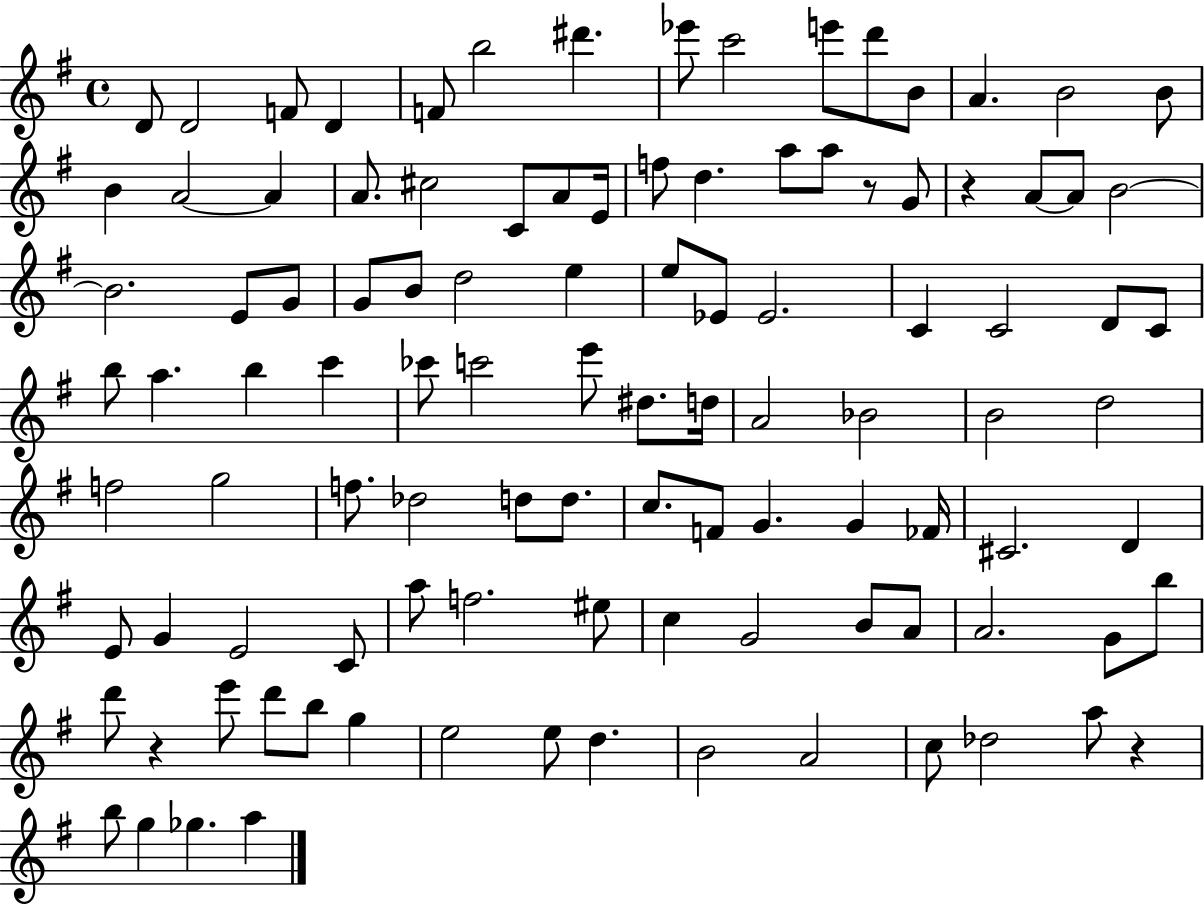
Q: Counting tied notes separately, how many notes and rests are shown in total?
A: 106